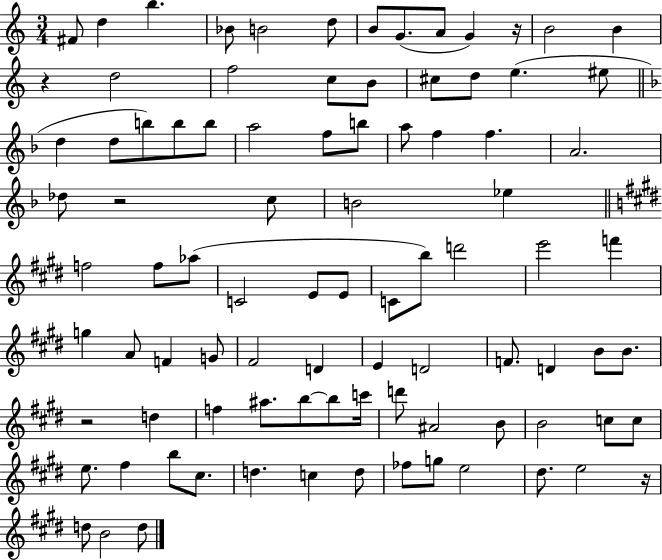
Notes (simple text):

F#4/e D5/q B5/q. Bb4/e B4/h D5/e B4/e G4/e. A4/e G4/q R/s B4/h B4/q R/q D5/h F5/h C5/e B4/e C#5/e D5/e E5/q. E#5/e D5/q D5/e B5/e B5/e B5/e A5/h F5/e B5/e A5/e F5/q F5/q. A4/h. Db5/e R/h C5/e B4/h Eb5/q F5/h F5/e Ab5/e C4/h E4/e E4/e C4/e B5/e D6/h E6/h F6/q G5/q A4/e F4/q G4/e F#4/h D4/q E4/q D4/h F4/e. D4/q B4/e B4/e. R/h D5/q F5/q A#5/e. B5/e B5/e C6/s D6/e A#4/h B4/e B4/h C5/e C5/e E5/e. F#5/q B5/e C#5/e. D5/q. C5/q D5/e Fb5/e G5/e E5/h D#5/e. E5/h R/s D5/e B4/h D5/e